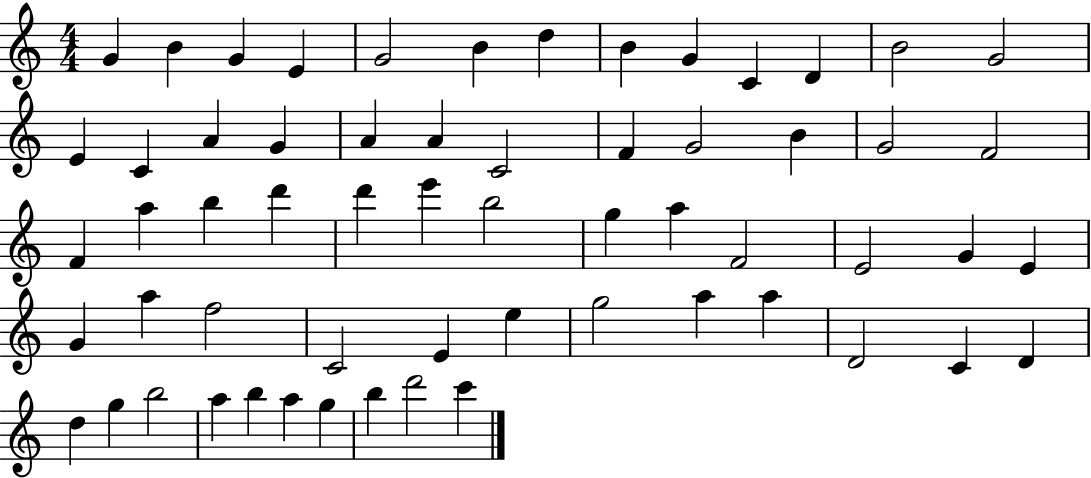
G4/q B4/q G4/q E4/q G4/h B4/q D5/q B4/q G4/q C4/q D4/q B4/h G4/h E4/q C4/q A4/q G4/q A4/q A4/q C4/h F4/q G4/h B4/q G4/h F4/h F4/q A5/q B5/q D6/q D6/q E6/q B5/h G5/q A5/q F4/h E4/h G4/q E4/q G4/q A5/q F5/h C4/h E4/q E5/q G5/h A5/q A5/q D4/h C4/q D4/q D5/q G5/q B5/h A5/q B5/q A5/q G5/q B5/q D6/h C6/q